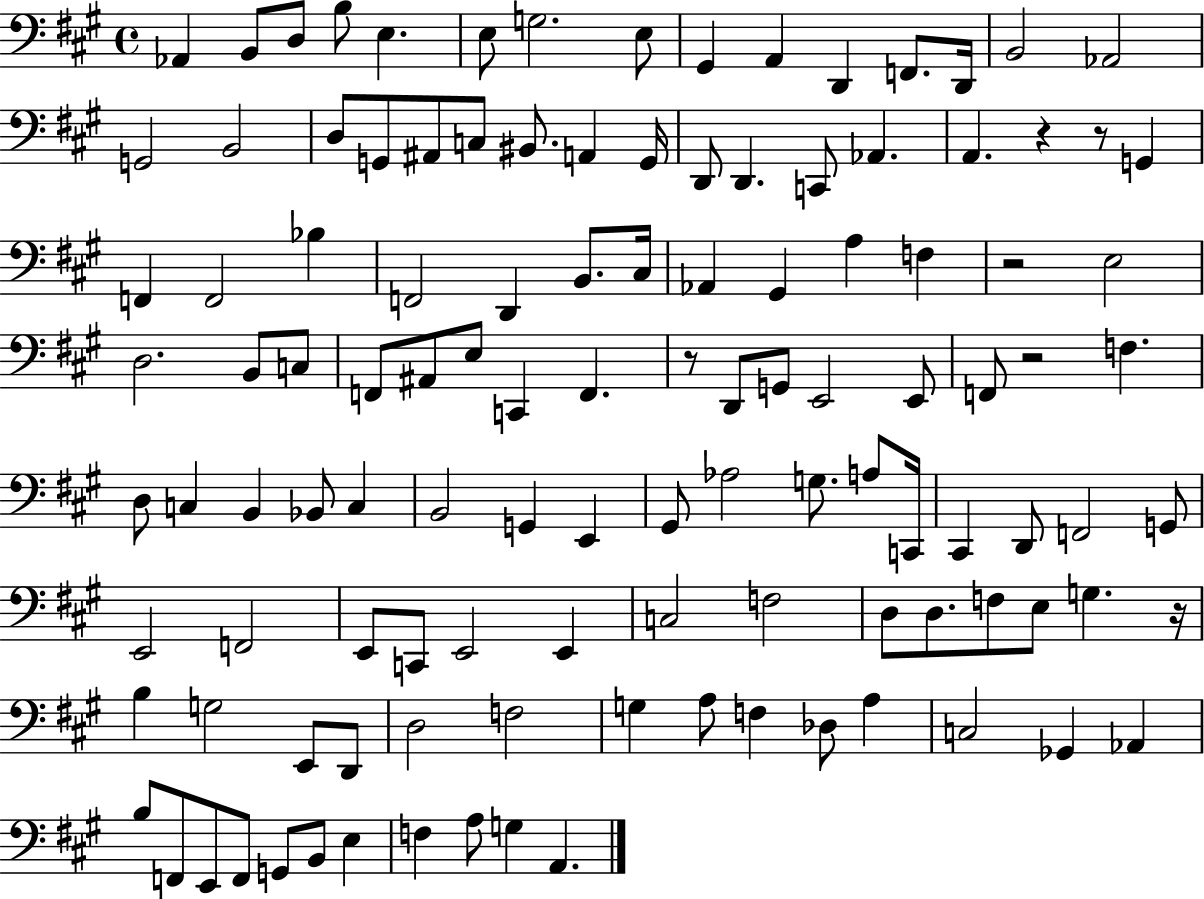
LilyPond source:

{
  \clef bass
  \time 4/4
  \defaultTimeSignature
  \key a \major
  aes,4 b,8 d8 b8 e4. | e8 g2. e8 | gis,4 a,4 d,4 f,8. d,16 | b,2 aes,2 | \break g,2 b,2 | d8 g,8 ais,8 c8 bis,8. a,4 g,16 | d,8 d,4. c,8 aes,4. | a,4. r4 r8 g,4 | \break f,4 f,2 bes4 | f,2 d,4 b,8. cis16 | aes,4 gis,4 a4 f4 | r2 e2 | \break d2. b,8 c8 | f,8 ais,8 e8 c,4 f,4. | r8 d,8 g,8 e,2 e,8 | f,8 r2 f4. | \break d8 c4 b,4 bes,8 c4 | b,2 g,4 e,4 | gis,8 aes2 g8. a8 c,16 | cis,4 d,8 f,2 g,8 | \break e,2 f,2 | e,8 c,8 e,2 e,4 | c2 f2 | d8 d8. f8 e8 g4. r16 | \break b4 g2 e,8 d,8 | d2 f2 | g4 a8 f4 des8 a4 | c2 ges,4 aes,4 | \break b8 f,8 e,8 f,8 g,8 b,8 e4 | f4 a8 g4 a,4. | \bar "|."
}